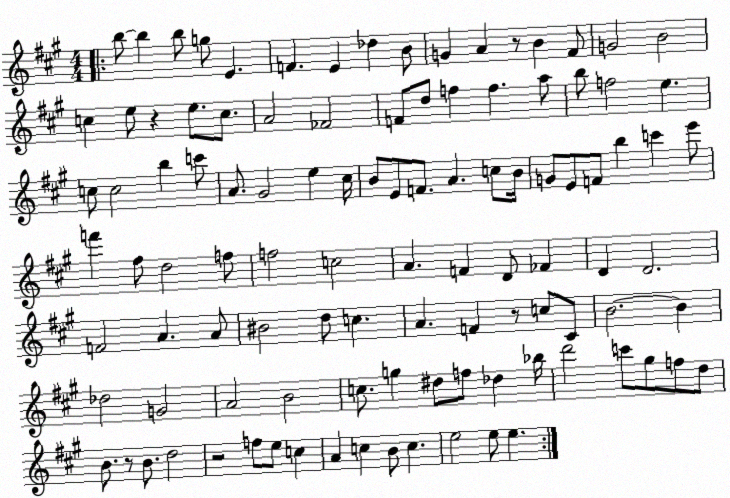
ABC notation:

X:1
T:
M:4/4
L:1/8
K:A
|: b- b2 b =g E3 | =F3 E2 _d2 B | =G2 A2 z B2 F | =G4 B4 |
=c2 e z2 e3/2 =c3/2 | A4 _F4 | =F d =f2 =f3 a | b =f4 e3 |
=c =c4 b2 =c' | A3/2 G4 e2 c/2 | B E =F3/2 A3 =c B/2 | =G E =F b2 =c'2 e' |
=f'2 ^f d4 =f | =f4 =c4 | A3 =F2 D _F2 | D2 D6 |
=F4 A3 A | ^B4 d =c3 | A3 =F2 z =c ^C | B6- B2 |
_d4 =G4 | A4 B4 | =c3/2 =g2 ^d =f _d2 _b/2 | d'4 =c' g =f d |
B3/2 z B3/2 d4 | z4 =f e =c2 | A2 =c2 B =c3 | e4 e e3 :|